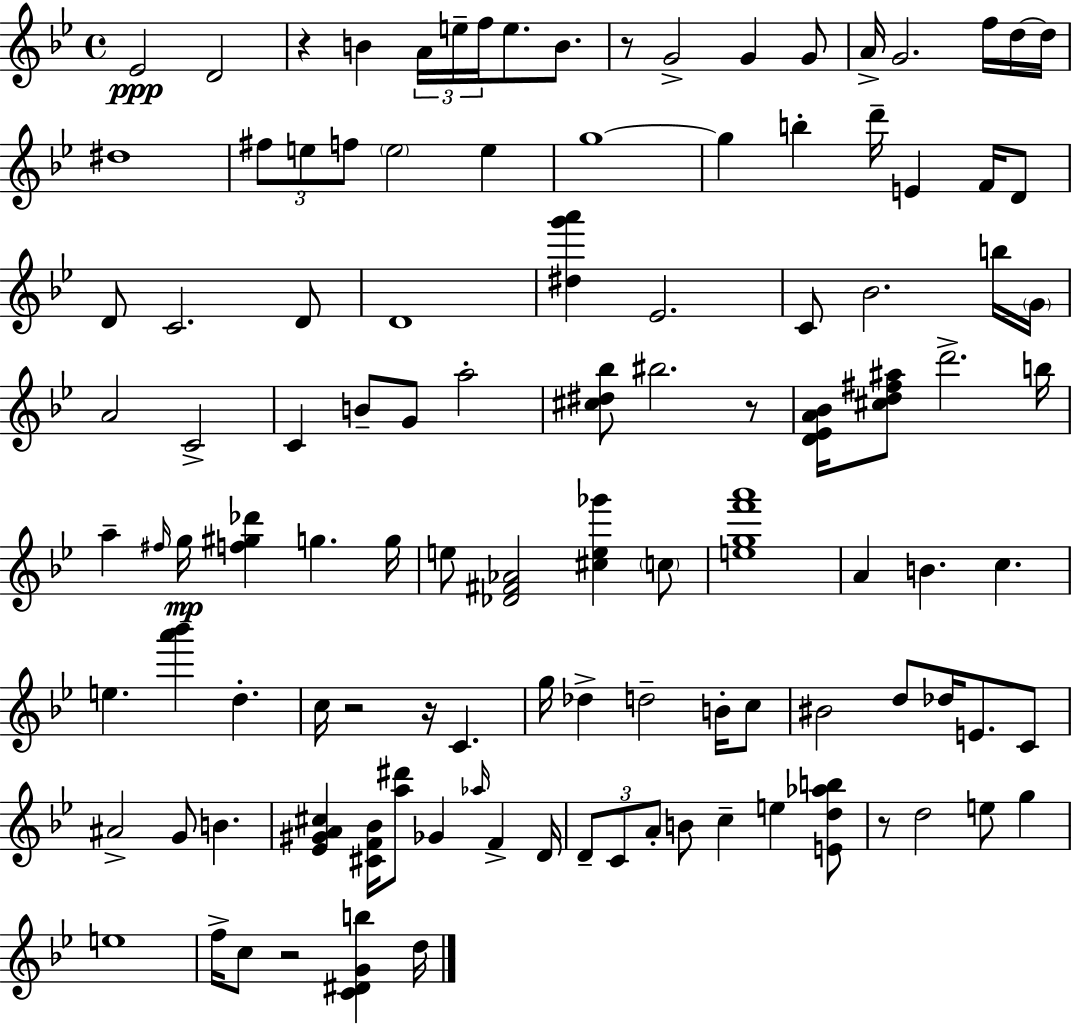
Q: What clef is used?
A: treble